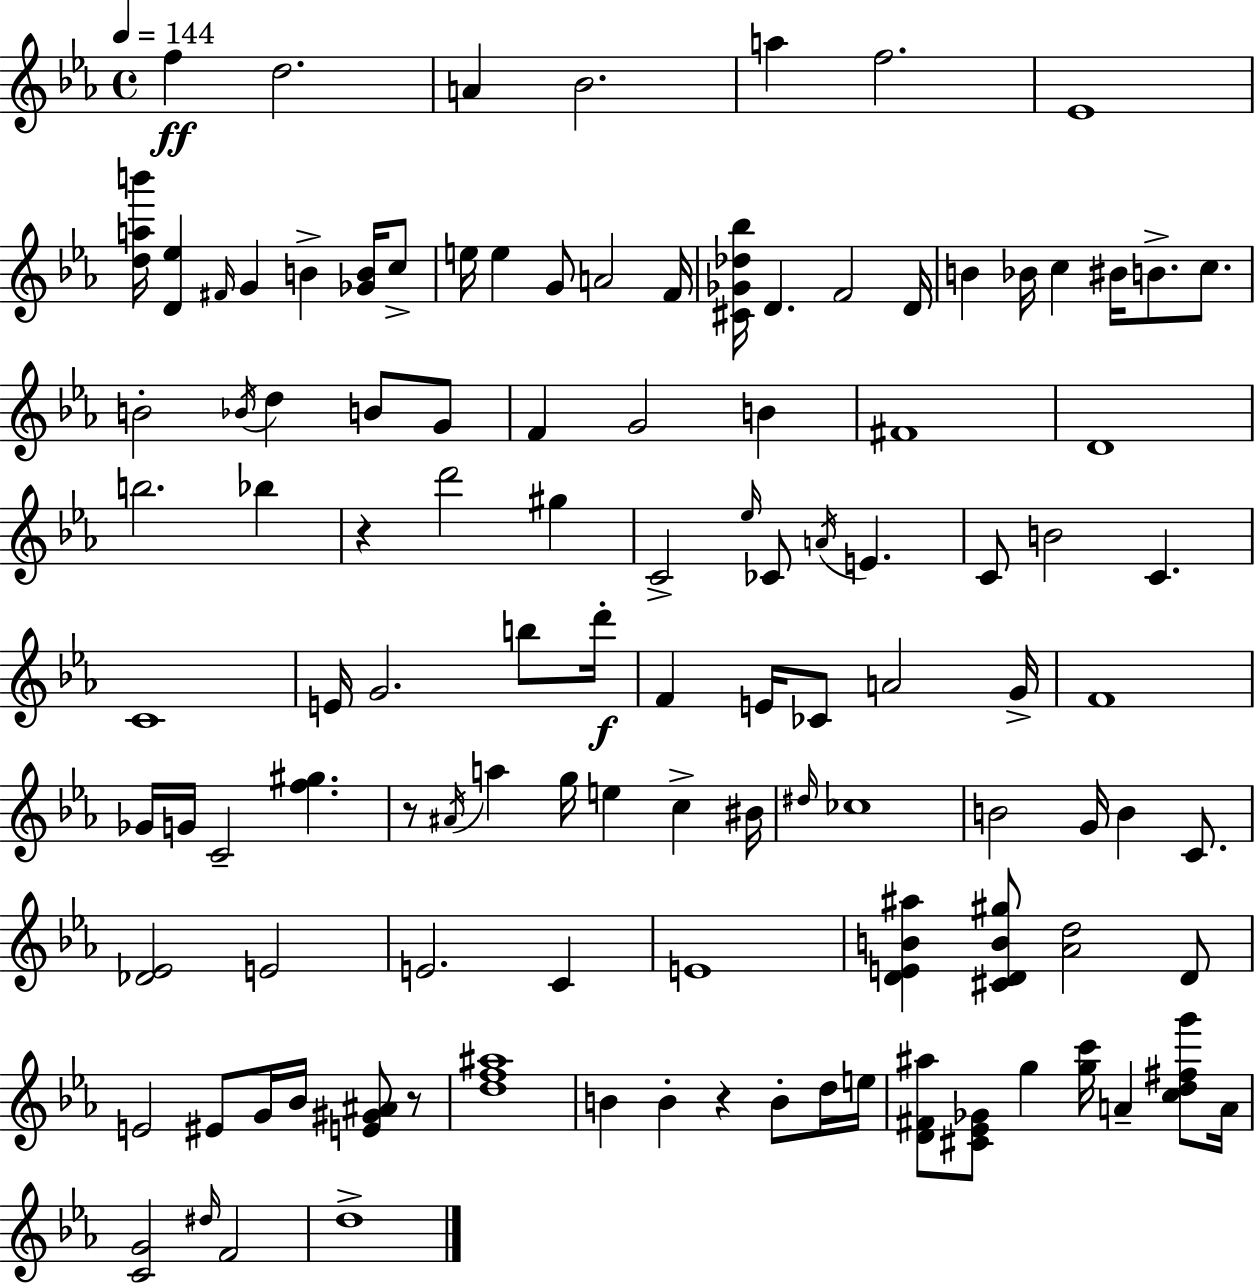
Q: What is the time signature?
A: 4/4